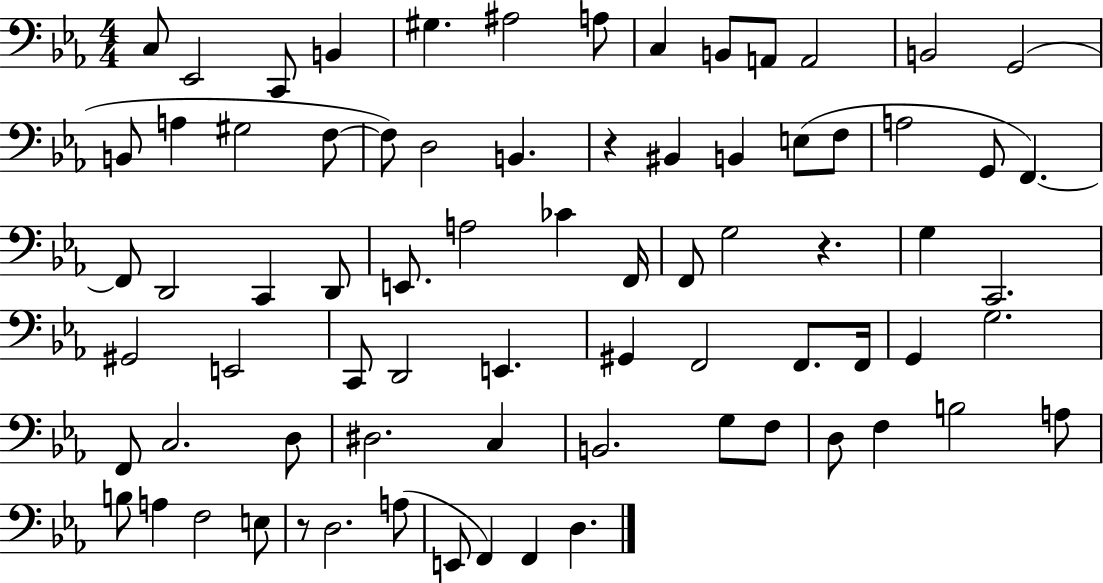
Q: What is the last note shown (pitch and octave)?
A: D3